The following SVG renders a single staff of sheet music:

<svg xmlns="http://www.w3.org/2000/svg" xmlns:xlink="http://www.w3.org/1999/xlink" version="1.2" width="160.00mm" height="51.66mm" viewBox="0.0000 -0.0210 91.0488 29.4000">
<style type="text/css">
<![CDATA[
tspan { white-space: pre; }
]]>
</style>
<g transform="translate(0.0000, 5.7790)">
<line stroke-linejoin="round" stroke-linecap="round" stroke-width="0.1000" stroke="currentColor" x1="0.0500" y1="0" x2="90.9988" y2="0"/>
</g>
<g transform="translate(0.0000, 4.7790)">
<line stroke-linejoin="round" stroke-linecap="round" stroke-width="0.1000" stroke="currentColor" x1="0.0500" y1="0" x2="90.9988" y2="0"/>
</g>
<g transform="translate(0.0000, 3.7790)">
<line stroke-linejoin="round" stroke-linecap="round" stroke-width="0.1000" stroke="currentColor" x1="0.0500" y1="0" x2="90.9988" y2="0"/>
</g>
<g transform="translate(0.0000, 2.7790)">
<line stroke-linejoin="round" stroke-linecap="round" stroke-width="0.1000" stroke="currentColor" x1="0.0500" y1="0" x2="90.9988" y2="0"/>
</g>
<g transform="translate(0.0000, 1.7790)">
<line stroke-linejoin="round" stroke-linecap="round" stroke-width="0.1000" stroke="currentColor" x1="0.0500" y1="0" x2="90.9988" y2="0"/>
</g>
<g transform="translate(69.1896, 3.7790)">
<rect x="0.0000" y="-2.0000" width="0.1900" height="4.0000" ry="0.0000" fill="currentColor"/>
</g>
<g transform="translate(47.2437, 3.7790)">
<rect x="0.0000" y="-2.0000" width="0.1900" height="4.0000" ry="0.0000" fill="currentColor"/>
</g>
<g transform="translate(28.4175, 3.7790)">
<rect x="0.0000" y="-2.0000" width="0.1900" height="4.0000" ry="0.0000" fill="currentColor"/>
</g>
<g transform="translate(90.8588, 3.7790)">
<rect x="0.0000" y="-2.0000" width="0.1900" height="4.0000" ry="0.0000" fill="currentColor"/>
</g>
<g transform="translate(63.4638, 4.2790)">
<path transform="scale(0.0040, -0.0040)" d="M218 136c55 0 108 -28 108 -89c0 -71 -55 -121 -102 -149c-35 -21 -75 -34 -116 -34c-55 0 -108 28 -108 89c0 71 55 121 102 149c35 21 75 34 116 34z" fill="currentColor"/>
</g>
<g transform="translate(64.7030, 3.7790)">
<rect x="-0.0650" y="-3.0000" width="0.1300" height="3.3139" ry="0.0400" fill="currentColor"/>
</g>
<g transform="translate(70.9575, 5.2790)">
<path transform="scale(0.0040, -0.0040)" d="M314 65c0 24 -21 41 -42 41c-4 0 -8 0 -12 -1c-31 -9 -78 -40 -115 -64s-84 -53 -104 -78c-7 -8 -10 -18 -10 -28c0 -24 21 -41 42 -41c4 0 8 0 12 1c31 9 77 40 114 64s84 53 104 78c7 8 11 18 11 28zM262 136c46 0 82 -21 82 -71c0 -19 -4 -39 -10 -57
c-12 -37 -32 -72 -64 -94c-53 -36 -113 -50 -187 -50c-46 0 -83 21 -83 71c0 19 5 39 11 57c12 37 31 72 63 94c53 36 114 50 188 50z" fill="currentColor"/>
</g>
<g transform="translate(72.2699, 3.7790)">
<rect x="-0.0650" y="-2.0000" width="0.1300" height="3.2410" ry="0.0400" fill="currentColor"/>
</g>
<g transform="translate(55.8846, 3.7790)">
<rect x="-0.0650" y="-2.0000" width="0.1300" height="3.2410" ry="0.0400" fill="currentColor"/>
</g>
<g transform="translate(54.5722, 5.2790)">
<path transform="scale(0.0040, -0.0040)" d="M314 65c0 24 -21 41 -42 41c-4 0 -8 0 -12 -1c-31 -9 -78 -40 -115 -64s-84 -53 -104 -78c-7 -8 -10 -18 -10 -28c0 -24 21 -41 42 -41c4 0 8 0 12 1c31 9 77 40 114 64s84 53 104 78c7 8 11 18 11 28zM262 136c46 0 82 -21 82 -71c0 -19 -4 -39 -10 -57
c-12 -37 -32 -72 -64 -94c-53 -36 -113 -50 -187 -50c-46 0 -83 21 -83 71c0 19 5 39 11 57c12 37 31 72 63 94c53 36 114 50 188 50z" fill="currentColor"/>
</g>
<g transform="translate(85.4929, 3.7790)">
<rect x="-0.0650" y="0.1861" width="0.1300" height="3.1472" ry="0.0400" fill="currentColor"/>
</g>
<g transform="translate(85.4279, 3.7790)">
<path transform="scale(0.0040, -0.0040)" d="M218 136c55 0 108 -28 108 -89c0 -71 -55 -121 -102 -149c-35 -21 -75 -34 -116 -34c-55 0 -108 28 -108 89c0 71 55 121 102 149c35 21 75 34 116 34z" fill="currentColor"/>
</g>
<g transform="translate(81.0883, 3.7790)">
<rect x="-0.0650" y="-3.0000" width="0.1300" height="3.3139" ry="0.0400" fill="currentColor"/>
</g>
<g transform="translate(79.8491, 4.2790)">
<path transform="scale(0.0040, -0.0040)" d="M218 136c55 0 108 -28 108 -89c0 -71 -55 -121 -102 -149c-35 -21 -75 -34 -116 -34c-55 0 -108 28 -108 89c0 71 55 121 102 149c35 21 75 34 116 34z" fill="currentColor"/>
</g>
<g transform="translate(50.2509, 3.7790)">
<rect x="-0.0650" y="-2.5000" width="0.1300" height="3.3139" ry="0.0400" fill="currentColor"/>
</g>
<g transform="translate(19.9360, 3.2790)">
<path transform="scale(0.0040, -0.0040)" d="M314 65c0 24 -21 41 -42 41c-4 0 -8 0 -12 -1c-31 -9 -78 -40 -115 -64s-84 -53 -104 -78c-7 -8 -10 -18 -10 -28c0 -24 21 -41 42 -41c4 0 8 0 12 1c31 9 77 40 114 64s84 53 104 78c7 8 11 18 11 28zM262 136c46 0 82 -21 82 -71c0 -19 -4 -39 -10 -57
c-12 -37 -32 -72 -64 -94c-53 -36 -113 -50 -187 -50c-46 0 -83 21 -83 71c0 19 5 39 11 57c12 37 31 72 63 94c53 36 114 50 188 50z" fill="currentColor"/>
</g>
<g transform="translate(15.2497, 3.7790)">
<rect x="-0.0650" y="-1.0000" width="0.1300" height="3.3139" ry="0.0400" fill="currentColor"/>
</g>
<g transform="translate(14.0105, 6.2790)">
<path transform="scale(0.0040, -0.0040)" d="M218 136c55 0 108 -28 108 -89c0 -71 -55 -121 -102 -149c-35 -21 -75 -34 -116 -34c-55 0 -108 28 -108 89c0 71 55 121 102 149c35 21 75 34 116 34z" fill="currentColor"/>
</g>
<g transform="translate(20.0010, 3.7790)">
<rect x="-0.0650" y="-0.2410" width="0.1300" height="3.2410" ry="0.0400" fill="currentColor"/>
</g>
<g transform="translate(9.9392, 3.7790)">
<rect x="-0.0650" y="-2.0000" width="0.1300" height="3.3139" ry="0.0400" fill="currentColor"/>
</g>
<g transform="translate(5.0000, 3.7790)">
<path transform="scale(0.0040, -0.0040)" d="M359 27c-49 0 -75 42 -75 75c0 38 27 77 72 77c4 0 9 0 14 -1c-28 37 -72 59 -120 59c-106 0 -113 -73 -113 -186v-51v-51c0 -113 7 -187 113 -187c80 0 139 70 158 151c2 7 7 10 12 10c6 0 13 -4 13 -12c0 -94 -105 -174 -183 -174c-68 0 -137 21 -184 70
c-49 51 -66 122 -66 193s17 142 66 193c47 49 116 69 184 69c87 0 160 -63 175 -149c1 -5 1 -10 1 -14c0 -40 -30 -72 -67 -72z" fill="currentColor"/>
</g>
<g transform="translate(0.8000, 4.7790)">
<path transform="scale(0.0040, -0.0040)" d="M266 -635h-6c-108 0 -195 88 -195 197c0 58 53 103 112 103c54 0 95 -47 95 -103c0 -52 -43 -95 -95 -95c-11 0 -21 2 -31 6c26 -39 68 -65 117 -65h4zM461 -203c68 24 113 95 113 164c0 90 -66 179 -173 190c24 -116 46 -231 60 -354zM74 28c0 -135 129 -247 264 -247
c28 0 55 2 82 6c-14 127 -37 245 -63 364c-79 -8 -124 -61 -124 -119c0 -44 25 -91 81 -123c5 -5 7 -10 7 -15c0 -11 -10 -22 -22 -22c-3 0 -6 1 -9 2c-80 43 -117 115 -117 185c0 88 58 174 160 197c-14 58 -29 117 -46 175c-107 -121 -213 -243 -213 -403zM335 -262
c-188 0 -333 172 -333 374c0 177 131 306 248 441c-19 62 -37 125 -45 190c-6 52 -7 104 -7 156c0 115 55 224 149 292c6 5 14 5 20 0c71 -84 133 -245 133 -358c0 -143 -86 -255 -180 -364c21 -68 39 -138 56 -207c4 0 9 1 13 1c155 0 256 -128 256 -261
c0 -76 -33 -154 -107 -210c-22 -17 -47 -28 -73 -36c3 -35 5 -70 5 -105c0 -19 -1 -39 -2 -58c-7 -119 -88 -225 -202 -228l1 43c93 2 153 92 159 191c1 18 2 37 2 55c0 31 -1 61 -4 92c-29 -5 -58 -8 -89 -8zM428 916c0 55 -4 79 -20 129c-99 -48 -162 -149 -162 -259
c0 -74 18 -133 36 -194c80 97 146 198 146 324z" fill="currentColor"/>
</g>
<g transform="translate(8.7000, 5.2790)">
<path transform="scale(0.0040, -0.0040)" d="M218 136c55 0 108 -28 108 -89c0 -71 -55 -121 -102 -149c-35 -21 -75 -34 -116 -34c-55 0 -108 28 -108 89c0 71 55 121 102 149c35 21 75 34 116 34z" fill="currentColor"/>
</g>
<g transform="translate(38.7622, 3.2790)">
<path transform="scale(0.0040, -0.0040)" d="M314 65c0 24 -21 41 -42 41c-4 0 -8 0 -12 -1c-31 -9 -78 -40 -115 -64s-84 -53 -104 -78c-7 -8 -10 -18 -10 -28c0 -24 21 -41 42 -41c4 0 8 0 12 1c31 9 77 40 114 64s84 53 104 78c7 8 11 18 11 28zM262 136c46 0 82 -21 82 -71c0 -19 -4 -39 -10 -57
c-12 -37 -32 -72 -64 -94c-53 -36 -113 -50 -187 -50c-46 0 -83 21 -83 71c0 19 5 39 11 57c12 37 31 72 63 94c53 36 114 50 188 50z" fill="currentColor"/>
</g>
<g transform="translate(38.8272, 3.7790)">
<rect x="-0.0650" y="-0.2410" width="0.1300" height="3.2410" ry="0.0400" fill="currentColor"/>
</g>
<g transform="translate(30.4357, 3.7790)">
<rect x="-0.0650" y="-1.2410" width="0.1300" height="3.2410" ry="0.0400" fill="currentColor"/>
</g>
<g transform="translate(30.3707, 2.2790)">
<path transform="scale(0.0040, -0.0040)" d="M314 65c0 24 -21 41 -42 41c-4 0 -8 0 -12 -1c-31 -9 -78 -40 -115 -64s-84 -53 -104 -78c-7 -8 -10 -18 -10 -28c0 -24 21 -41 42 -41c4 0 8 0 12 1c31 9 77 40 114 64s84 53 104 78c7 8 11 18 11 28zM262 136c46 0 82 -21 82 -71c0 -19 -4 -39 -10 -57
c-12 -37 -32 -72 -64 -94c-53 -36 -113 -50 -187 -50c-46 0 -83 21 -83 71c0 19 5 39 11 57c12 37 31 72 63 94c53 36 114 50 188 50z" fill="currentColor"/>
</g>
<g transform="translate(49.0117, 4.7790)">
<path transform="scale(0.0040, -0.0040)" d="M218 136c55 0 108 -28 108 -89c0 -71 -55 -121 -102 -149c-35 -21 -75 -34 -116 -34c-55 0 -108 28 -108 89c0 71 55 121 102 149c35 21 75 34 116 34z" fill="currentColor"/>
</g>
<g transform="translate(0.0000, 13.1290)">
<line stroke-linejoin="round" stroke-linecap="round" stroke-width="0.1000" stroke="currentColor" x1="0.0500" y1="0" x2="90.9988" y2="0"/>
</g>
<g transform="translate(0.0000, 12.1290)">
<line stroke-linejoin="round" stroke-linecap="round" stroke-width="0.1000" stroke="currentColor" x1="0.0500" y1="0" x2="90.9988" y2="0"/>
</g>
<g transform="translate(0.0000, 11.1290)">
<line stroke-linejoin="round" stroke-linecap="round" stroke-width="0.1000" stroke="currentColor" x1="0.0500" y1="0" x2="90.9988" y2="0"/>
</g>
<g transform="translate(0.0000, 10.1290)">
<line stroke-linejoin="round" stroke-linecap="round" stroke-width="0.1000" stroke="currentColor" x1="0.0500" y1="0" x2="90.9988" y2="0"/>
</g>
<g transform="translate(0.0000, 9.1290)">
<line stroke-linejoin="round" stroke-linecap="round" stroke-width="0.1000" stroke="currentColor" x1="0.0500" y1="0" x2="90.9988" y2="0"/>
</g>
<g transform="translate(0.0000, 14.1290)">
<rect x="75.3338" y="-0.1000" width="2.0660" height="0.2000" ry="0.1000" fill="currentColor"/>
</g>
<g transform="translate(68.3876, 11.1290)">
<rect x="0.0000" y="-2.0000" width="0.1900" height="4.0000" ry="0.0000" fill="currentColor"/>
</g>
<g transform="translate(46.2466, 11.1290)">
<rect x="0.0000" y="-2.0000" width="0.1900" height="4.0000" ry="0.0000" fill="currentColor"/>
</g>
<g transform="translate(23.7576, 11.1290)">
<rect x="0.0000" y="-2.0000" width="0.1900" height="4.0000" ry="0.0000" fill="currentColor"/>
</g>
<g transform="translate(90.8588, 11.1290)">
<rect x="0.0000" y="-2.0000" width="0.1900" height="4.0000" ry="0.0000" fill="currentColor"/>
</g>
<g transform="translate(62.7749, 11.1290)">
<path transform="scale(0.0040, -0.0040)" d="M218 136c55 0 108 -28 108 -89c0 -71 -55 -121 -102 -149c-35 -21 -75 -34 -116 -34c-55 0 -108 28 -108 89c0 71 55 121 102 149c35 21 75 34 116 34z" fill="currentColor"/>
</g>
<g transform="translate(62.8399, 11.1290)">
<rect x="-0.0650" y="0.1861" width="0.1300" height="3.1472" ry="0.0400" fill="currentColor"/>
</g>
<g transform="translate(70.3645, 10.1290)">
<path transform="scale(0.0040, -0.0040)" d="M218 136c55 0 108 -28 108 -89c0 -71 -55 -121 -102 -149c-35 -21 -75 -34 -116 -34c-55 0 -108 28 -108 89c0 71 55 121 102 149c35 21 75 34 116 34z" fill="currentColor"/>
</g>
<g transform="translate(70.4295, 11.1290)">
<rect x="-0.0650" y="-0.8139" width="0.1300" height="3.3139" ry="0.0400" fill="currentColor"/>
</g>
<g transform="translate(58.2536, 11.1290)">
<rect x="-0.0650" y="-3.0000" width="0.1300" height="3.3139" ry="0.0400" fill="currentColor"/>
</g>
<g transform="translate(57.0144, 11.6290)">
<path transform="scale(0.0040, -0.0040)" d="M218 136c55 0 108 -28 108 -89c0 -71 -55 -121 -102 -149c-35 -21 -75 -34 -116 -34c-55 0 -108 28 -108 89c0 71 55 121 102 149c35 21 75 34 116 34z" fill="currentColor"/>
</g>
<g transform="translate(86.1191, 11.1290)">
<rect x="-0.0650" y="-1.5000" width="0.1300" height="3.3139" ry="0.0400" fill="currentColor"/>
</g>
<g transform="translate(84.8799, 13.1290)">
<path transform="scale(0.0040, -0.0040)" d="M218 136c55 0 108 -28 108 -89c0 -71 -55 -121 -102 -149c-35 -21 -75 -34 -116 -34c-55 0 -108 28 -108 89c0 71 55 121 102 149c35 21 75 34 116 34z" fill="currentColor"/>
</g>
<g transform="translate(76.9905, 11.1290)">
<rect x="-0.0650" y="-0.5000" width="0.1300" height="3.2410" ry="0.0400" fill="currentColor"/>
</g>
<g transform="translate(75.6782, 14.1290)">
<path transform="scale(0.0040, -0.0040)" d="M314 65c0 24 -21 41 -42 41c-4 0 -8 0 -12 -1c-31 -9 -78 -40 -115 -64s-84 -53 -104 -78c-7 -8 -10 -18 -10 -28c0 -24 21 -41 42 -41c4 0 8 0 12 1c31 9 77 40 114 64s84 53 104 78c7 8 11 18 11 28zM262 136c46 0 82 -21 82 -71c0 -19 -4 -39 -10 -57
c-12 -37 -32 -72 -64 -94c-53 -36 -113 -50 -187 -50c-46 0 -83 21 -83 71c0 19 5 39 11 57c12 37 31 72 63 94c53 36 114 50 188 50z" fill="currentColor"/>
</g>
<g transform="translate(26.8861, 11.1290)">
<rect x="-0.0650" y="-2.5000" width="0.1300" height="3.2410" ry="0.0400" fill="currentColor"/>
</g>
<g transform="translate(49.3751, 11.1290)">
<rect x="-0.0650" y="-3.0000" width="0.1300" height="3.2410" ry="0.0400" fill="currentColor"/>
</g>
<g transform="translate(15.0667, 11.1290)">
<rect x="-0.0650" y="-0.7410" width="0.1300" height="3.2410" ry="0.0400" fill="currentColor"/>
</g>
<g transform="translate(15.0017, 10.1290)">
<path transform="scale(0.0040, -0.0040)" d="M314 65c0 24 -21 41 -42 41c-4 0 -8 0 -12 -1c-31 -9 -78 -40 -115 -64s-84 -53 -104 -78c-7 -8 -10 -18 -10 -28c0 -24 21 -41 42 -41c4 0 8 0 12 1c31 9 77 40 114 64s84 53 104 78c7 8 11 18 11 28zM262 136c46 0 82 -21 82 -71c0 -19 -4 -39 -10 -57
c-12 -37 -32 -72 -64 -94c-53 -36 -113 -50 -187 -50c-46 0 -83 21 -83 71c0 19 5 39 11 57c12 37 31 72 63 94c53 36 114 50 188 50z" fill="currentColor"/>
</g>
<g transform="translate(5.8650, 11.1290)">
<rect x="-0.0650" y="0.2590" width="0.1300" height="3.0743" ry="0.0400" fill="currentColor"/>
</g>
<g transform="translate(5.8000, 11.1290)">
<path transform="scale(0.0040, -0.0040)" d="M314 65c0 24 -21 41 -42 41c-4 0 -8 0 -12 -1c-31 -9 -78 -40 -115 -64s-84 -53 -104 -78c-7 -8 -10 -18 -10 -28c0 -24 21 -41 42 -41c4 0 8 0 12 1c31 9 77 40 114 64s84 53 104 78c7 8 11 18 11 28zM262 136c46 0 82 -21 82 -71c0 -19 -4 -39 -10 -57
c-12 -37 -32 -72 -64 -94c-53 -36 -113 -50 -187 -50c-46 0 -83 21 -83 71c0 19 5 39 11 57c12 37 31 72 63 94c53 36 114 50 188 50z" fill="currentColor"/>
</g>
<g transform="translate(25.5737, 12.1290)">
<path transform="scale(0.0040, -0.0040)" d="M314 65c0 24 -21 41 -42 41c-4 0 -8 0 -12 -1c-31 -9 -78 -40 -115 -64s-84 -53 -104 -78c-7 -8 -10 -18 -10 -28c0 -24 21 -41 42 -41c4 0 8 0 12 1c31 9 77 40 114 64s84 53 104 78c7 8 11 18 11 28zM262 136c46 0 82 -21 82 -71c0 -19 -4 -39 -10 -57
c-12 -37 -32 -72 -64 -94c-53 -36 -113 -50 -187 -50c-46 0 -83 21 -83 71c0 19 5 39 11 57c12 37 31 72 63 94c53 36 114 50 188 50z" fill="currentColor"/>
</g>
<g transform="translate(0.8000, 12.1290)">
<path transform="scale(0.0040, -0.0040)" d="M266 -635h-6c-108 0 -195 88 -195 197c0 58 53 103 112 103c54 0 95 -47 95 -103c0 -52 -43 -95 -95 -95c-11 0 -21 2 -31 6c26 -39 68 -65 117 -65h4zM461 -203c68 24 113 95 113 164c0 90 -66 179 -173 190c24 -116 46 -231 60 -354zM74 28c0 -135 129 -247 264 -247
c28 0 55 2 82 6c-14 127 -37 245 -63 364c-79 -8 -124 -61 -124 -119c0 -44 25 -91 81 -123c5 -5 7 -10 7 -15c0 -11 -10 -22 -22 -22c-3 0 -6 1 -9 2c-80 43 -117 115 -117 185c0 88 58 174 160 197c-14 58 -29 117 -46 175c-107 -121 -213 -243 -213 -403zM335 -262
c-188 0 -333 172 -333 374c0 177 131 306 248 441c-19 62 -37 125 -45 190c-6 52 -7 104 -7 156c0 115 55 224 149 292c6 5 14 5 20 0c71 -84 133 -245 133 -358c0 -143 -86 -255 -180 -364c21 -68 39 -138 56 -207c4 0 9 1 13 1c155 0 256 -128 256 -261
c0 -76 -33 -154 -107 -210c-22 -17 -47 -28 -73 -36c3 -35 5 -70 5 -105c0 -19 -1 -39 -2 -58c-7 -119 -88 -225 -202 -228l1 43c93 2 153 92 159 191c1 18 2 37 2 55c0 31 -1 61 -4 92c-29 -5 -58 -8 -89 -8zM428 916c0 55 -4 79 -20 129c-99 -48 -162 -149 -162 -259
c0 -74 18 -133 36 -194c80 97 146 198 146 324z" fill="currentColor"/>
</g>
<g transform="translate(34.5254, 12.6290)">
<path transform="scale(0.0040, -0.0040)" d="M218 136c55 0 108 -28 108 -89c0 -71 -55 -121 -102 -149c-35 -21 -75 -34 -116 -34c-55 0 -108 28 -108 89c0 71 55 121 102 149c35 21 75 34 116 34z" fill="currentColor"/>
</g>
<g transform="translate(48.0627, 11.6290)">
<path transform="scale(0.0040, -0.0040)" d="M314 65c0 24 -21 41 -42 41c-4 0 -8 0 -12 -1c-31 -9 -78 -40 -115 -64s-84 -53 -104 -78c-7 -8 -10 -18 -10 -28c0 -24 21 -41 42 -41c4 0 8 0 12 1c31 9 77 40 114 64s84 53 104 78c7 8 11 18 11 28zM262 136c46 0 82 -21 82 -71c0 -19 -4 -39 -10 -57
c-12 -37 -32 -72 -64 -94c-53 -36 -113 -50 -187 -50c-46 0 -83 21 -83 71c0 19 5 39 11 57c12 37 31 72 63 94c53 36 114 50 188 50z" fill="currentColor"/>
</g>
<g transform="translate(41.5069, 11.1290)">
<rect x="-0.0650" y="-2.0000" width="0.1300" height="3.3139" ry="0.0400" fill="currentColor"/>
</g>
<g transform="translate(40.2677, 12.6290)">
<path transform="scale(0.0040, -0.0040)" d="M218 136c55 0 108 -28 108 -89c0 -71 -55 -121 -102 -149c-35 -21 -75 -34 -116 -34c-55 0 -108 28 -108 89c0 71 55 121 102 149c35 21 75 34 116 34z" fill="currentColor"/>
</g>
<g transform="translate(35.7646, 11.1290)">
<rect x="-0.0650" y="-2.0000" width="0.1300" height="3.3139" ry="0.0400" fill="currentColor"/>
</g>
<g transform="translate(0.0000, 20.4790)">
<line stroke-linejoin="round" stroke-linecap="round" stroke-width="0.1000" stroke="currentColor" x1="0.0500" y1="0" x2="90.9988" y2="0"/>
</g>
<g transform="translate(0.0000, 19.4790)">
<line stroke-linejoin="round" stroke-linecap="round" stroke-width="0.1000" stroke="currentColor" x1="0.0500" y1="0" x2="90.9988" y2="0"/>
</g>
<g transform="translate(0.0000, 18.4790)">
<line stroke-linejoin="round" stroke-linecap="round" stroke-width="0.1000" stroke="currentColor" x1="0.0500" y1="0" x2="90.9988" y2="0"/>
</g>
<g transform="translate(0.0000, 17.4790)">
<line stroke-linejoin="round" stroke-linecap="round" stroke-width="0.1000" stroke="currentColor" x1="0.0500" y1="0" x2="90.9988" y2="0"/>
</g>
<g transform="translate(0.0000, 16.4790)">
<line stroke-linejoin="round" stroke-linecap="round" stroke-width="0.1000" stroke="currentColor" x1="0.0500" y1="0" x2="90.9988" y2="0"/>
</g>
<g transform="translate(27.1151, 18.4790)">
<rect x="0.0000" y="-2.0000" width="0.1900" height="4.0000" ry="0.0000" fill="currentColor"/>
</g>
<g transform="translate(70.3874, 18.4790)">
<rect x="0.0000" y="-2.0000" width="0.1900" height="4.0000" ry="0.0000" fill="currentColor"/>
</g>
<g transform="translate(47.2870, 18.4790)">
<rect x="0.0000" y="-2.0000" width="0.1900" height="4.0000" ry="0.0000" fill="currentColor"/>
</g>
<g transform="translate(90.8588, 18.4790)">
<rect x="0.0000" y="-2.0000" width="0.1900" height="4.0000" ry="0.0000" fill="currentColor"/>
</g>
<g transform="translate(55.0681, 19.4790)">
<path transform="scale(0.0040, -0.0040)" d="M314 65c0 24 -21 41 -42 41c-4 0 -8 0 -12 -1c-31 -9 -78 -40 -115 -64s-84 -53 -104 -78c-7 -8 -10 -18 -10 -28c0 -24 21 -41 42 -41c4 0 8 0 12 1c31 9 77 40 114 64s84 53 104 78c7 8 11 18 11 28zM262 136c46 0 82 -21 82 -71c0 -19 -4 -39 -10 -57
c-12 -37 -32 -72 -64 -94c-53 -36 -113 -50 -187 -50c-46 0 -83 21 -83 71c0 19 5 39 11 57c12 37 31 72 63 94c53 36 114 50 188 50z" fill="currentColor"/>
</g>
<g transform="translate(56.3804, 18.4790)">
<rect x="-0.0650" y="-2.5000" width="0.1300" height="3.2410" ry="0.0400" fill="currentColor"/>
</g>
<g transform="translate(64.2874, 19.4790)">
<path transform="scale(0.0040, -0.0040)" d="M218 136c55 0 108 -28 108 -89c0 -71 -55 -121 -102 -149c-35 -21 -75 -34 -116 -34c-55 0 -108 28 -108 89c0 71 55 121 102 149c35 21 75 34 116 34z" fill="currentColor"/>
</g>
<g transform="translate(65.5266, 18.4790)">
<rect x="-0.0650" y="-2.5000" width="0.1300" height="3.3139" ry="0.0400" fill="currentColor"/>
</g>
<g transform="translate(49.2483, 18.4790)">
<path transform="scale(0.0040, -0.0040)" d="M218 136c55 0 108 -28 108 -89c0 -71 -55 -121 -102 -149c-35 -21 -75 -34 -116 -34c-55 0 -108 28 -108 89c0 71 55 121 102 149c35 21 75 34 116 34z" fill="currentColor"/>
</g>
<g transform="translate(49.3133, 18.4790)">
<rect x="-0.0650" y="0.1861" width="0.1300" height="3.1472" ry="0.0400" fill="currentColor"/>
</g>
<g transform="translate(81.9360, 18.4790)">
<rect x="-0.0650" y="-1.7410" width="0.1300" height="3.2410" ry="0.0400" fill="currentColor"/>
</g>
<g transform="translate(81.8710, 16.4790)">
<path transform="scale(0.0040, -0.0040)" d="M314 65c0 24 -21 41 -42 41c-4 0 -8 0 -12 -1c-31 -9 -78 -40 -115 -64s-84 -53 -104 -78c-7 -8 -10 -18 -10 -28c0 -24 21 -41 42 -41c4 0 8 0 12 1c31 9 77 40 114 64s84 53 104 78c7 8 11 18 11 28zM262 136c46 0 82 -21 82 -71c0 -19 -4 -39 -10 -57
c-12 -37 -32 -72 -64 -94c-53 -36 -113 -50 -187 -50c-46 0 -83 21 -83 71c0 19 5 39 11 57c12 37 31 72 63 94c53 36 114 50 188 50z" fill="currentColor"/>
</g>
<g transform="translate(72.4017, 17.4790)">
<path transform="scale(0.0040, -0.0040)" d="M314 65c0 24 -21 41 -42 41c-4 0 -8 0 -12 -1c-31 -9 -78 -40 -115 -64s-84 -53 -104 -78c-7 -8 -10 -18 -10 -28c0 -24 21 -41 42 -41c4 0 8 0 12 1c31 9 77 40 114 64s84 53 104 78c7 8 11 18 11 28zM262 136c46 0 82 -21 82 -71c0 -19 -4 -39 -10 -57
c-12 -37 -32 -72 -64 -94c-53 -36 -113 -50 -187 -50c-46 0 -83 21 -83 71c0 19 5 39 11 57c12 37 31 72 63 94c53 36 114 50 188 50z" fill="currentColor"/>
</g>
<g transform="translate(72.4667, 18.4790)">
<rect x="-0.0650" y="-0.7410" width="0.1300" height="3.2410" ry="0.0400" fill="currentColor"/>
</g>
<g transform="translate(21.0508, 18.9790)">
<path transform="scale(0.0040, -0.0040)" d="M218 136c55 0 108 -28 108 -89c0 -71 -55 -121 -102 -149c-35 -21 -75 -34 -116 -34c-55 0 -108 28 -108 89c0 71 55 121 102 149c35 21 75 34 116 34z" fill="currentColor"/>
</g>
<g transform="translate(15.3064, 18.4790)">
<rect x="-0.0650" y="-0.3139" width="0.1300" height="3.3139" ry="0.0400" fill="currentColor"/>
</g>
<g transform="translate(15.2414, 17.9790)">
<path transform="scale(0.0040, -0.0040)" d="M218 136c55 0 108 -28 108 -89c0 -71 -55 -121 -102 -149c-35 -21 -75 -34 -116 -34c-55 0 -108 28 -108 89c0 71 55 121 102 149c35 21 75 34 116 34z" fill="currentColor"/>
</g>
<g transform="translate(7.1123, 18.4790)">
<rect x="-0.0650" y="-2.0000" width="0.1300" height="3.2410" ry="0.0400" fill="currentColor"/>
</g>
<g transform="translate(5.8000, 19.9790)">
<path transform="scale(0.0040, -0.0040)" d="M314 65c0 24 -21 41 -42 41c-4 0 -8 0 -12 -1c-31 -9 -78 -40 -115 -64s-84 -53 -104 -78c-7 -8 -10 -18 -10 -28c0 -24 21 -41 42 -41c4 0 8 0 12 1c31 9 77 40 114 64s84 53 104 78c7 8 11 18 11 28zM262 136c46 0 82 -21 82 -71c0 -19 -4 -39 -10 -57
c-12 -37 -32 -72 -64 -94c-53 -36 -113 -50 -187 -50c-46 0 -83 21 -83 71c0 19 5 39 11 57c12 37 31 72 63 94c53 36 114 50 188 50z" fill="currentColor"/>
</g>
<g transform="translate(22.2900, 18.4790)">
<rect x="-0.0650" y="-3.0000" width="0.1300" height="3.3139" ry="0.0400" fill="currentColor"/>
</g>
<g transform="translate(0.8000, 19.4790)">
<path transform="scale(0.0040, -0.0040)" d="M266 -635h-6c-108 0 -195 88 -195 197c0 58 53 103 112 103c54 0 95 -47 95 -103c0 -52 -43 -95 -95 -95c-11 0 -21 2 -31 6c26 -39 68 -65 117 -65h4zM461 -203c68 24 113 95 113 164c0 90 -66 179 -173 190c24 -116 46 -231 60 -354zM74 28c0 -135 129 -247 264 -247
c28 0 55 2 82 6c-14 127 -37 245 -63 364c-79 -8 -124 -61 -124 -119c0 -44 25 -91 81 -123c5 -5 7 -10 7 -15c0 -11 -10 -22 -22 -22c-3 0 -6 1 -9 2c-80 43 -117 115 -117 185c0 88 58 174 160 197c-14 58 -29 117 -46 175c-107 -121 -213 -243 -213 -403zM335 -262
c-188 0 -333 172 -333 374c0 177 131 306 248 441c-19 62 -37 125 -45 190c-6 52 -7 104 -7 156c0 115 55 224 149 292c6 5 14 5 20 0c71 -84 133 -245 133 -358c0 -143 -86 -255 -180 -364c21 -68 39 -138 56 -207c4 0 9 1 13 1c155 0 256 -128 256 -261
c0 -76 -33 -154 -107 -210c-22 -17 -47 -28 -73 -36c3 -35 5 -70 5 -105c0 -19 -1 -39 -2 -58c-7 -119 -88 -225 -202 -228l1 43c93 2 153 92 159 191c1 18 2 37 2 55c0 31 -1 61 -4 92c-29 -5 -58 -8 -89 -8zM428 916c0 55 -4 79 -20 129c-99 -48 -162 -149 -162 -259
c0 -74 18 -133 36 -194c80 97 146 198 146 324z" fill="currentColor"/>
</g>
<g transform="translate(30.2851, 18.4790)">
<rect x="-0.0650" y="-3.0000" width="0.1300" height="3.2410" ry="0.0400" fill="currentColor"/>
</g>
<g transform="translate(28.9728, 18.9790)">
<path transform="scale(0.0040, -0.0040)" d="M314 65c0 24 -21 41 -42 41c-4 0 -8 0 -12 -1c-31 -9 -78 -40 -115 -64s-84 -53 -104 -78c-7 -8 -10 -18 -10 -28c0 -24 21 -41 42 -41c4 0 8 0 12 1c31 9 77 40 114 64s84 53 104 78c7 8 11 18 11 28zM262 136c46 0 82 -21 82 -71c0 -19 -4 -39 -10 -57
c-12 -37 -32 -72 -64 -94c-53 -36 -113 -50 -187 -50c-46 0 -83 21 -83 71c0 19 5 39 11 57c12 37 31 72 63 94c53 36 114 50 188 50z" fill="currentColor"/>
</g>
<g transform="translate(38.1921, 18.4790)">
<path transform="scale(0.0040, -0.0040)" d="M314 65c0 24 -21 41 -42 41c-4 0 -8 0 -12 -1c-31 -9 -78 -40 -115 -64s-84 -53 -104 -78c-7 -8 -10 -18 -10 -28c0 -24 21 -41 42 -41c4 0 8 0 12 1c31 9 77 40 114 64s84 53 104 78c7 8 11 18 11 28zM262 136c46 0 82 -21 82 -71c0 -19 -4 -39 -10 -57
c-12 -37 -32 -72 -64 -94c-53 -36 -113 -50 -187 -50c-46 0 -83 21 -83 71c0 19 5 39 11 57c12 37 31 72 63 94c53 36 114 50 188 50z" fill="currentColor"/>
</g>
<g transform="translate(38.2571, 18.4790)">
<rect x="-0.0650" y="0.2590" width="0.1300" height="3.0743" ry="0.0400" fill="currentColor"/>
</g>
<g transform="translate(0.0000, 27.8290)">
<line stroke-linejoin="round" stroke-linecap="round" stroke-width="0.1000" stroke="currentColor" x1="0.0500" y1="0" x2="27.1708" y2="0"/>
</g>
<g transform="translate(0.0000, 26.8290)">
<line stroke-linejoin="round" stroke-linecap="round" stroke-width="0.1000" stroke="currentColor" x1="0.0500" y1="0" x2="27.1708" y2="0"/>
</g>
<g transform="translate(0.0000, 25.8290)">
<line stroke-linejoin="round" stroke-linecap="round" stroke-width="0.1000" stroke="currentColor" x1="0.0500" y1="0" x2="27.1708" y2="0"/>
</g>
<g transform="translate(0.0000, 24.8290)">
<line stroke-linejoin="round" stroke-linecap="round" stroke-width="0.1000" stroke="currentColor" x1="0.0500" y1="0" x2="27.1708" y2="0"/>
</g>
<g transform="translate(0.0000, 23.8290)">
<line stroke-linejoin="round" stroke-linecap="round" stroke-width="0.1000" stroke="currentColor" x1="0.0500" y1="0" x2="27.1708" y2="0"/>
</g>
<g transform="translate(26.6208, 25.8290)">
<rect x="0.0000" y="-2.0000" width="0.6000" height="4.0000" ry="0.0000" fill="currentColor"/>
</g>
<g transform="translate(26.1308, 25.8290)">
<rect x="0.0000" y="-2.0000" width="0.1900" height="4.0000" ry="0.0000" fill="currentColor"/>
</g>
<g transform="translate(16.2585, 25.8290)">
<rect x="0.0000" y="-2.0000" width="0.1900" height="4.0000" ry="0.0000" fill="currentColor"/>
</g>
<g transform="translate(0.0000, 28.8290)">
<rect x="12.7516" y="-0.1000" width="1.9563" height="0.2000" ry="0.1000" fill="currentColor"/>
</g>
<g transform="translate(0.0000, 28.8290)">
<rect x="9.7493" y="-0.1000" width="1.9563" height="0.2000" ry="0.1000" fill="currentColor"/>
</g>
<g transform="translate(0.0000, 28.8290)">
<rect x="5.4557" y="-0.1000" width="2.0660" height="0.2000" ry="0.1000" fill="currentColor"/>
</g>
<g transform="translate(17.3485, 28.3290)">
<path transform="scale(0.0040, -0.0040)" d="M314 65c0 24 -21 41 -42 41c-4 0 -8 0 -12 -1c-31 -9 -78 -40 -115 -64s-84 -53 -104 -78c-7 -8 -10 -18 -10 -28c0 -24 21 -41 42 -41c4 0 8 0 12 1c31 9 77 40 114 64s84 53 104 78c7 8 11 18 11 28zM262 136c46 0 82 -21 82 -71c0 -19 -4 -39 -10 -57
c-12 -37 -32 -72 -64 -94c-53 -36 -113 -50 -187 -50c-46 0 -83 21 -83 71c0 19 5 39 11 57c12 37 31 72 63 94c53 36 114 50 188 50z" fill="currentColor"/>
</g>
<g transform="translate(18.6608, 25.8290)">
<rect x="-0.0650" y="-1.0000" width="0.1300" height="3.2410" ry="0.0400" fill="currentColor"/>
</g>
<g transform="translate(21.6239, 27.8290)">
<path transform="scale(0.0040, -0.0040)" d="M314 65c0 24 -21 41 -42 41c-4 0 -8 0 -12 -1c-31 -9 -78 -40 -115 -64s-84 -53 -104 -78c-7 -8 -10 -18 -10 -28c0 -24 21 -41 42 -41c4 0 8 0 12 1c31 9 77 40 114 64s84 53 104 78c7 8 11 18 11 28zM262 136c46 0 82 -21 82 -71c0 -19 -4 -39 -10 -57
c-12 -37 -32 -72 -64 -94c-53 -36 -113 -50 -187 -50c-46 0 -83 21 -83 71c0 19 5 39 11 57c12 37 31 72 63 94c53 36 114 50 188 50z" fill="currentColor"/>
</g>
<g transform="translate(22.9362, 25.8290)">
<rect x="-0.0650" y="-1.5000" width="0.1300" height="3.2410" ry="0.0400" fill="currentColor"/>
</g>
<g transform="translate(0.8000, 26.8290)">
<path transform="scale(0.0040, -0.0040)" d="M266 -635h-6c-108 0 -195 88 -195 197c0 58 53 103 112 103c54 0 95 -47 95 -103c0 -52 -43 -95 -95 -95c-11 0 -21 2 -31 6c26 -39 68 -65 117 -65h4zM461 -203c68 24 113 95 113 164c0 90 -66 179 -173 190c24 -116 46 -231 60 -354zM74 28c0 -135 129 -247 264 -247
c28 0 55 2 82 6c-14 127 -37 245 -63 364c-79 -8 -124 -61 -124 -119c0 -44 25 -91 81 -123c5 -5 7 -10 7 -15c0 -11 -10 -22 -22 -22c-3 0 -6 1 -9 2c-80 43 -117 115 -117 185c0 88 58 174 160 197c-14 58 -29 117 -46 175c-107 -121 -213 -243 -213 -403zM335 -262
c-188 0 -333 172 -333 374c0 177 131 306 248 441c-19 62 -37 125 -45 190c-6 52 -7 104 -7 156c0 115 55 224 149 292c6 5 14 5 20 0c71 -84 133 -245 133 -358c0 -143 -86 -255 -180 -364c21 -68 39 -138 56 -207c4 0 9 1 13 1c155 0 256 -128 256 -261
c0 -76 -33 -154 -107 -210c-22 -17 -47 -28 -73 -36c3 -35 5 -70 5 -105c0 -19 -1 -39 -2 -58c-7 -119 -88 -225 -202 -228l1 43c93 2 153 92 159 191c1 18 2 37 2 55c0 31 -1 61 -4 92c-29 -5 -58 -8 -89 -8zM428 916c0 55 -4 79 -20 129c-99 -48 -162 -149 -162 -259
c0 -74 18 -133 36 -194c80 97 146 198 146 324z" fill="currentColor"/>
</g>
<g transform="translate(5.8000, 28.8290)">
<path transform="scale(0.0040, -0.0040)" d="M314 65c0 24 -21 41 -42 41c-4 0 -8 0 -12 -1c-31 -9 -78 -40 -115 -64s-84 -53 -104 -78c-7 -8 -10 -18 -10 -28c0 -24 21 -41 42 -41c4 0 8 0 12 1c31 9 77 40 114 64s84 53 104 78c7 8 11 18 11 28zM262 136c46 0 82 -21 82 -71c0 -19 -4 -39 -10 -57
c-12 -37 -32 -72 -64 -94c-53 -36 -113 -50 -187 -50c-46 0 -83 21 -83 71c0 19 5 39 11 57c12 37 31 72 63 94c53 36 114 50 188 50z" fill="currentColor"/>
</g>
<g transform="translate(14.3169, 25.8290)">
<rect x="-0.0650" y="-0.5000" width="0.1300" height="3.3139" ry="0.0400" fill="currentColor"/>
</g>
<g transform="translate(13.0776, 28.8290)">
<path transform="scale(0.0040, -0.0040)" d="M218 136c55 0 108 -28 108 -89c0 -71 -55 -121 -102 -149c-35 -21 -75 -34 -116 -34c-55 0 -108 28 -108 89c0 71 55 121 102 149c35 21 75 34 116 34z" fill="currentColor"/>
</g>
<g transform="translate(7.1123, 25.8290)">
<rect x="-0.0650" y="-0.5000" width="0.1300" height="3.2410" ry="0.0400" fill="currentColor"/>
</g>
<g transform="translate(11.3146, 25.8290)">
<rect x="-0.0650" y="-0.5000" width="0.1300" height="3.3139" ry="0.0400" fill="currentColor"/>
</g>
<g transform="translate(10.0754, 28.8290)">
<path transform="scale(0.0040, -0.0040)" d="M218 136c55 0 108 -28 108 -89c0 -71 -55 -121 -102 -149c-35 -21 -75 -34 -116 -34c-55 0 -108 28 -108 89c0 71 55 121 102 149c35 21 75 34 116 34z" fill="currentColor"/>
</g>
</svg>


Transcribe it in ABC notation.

X:1
T:
M:C
L:1/8
K:C
F2 D2 c4 | e4 c4 | G2 F4 A2 | F4 A2 B2 |
B4 d4 | G4 F2 F2 | A4 A2 B2 | d2 C4 E2 |
F4 c2 A2 | A4 B4 | B2 G4 G2 | d4 f4 |
C4 C2 C2 | D4 E4 |]